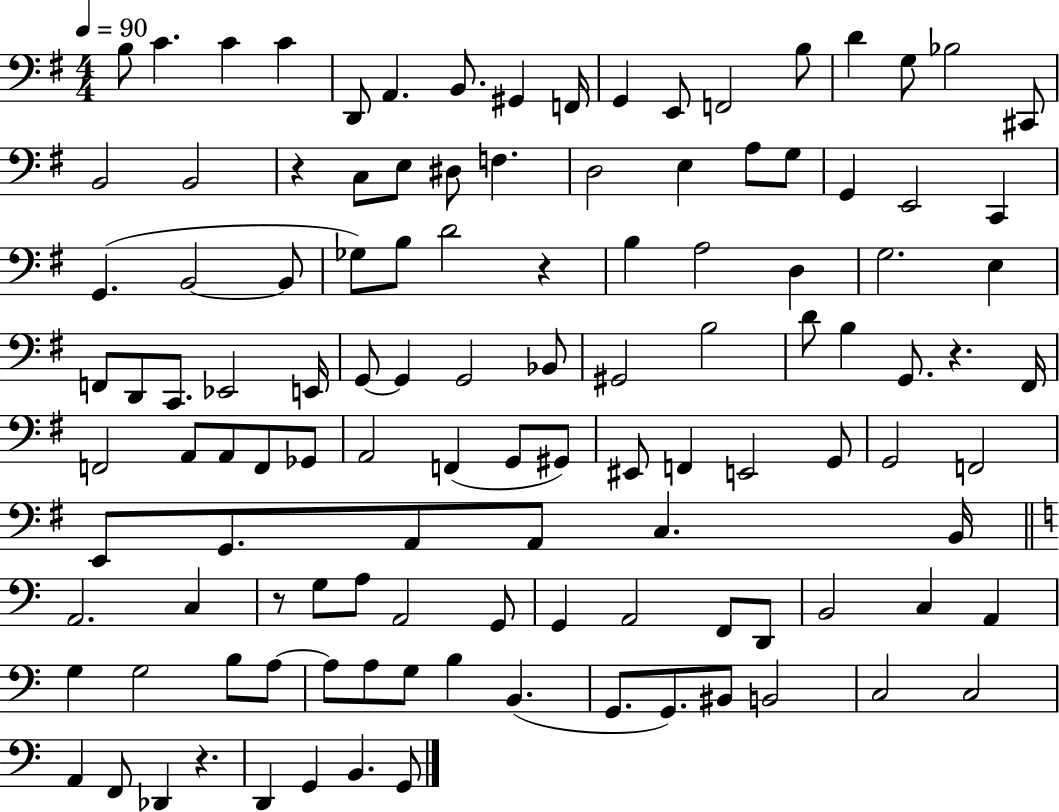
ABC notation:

X:1
T:
M:4/4
L:1/8
Q:1/4=90
K:G clef=bass
B, C3 C2 C2 | D,, A,,3 B,,3/2 ^G,,2 =F,,/2 | G,,2 E,, =F,,4 B, | D2 G, _B,4 ^C,, |
B,,4 B,,4 | z2 C, E, ^D, =F,3 | D,4 E,2 A, G, | G,,2 E,,4 C,,2 |
(G,,3 B,,4- B,, | _G,) B, D4 z2 | B,2 A,4 D,2 | G,6 E,2 |
=F,, D,, C,,3/2 _E,,4 =E,,/2 | G,,- G,,2 G,,4 _B,, | ^G,,4 B,4 | D B,2 G,,3/2 z3 F,,/2 |
=F,,4 A,, A,, =F,, _G,, | A,,4 (=F,,2 G,, ^G,,) | ^E,, =F,,2 =E,,4 G,, | G,,4 =F,,4 |
E,, G,,3/2 A,, A,, C,3 B,,/2 ||
K:C clef=bass
A,,6 C,2 | z G, A, A,,4 G,, | G,,2 A,,4 F,, D,, | B,,4 C,2 A,,2 |
G,2 G,4 B, A,- | A, A, G, B,2 (B,,3 | G,,3/2 G,,3/2) ^B,, =B,,4 | C,4 C,4 |
A,,2 F,, _D,,2 z3 | D,,2 G,,2 B,,3 G,, |]